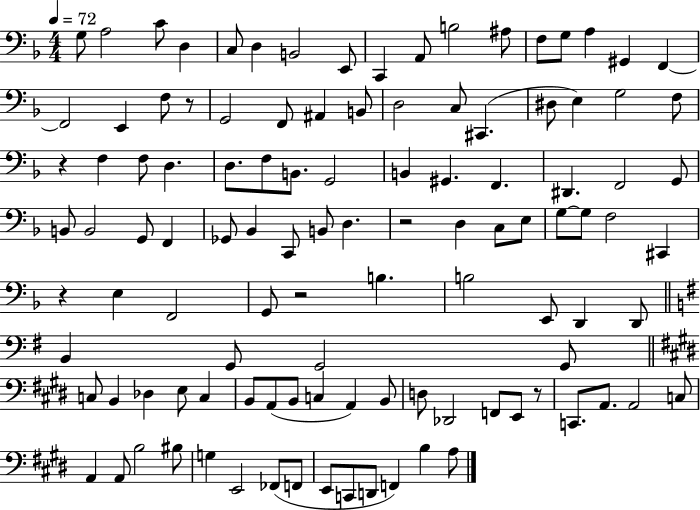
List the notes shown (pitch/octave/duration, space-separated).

G3/e A3/h C4/e D3/q C3/e D3/q B2/h E2/e C2/q A2/e B3/h A#3/e F3/e G3/e A3/q G#2/q F2/q F2/h E2/q F3/e R/e G2/h F2/e A#2/q B2/e D3/h C3/e C#2/q. D#3/e E3/q G3/h F3/e R/q F3/q F3/e D3/q. D3/e. F3/e B2/e. G2/h B2/q G#2/q. F2/q. D#2/q. F2/h G2/e B2/e B2/h G2/e F2/q Gb2/e Bb2/q C2/e B2/e D3/q. R/h D3/q C3/e E3/e G3/e G3/e F3/h C#2/q R/q E3/q F2/h G2/e R/h B3/q. B3/h E2/e D2/q D2/e B2/q G2/e G2/h G2/e C3/e B2/q Db3/q E3/e C3/q B2/e A2/e B2/e C3/q A2/q B2/e D3/e Db2/h F2/e E2/e R/e C2/e. A2/e. A2/h C3/e A2/q A2/e B3/h B#3/e G3/q E2/h Fb2/e F2/e E2/e C2/e D2/e F2/q B3/q A3/e